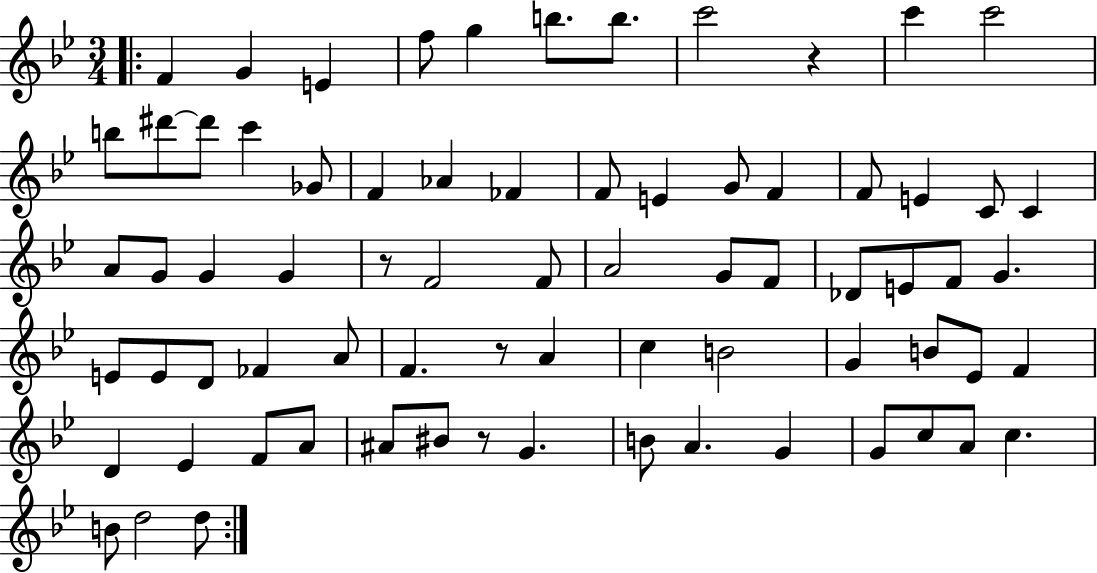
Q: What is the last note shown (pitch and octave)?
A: D5